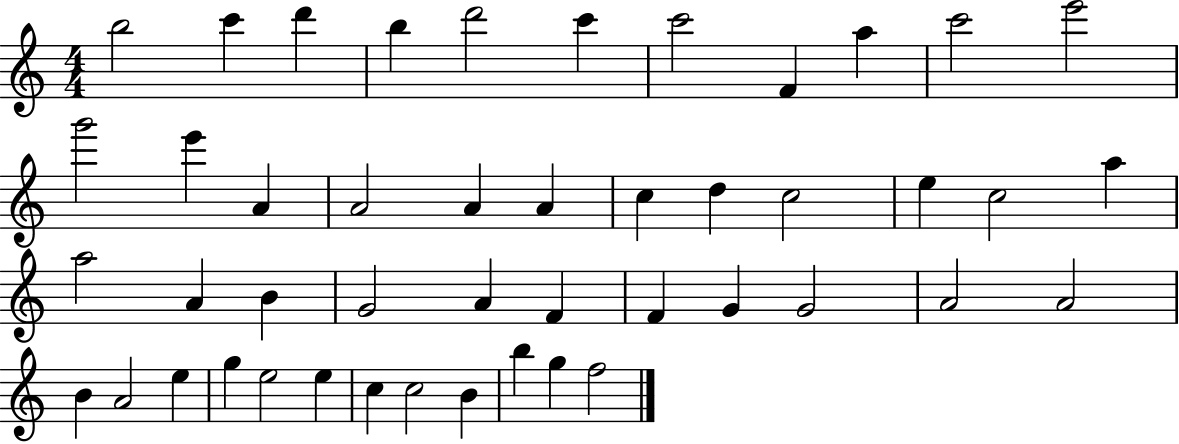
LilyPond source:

{
  \clef treble
  \numericTimeSignature
  \time 4/4
  \key c \major
  b''2 c'''4 d'''4 | b''4 d'''2 c'''4 | c'''2 f'4 a''4 | c'''2 e'''2 | \break g'''2 e'''4 a'4 | a'2 a'4 a'4 | c''4 d''4 c''2 | e''4 c''2 a''4 | \break a''2 a'4 b'4 | g'2 a'4 f'4 | f'4 g'4 g'2 | a'2 a'2 | \break b'4 a'2 e''4 | g''4 e''2 e''4 | c''4 c''2 b'4 | b''4 g''4 f''2 | \break \bar "|."
}